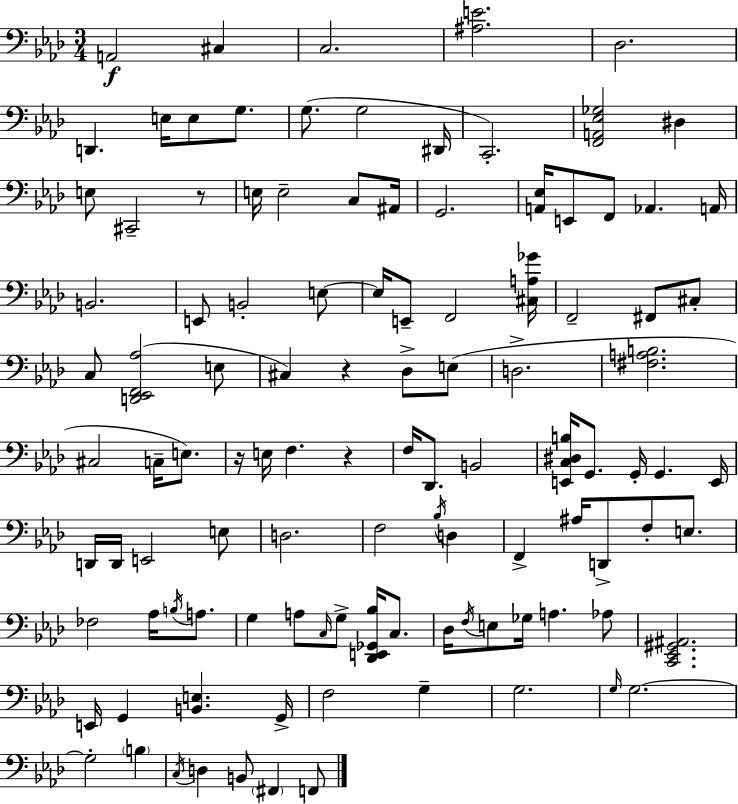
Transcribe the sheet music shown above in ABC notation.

X:1
T:
M:3/4
L:1/8
K:Ab clef=bass
!f!=A,,4 ^C,2 | C,6 | [^A,=E]6 | D,6 |
=D,,3 =E,/2 =E, G,3/2 | (G,3/2 G,4 ^D,,/2 | .C,,6) | [F,,=A,,E,_G,]4 ^D,2 |
=E, !tenuto!^C,,4 z | =E,/2 !tenuto!=E,4 C, ^A,,/2 | G,,6 | [=A,,E,]/2 =E,, F,, _A,,3 =A,,/2 |
=B,,6 | =E,, .=B,,4 =E,- | =E,/2 !tenuto!=E,, F,,4 [^C,=A,_G]/2 | !tenuto!F,,4 ^F,, .^C, |
C, ([=D,,E,,F,,A,]4 =E, | ^C,2) z2 !accent!D, (=E, | !accent!=D,6 | [^F,=A,=B,]6 |
^C,4 !tenuto!=C,/2 =E,3/2) | z/2 =E,/2 F,3 z2 | F,/2 D,,3/2 =B,,4 | [=E,,C,^D,=B,]/2 G,,3/2 .G,,/2 G,,3 =E,,/2 |
=D,,/2 =D,,/2 =E,,4 =E, | =D,6 | F,4 {/B,/2} =D,2 | !accent!F,,2 ^A,/2 !accent!=D,, .F, =E,3/2 |
_F,4 A,/2 {/=B,/2} =A,3/2 | G,2 =A, {C,/2} !accent!G, [D,,=E,,_G,,B,]/2 C,3/2 | D,/2 {/F,/2} =E, _G,/2 =A,3 _A, | [C,,E,,^G,,^A,,]6 |
=E,,/2 G,,2 [=B,,=E,]3 !accent!G,,/2 | F,4 !tenuto!G,2 | G,6 | {G,/2} G,6- |
.G,4 =B,2 | {/C,/2} =D,2 =B,, ^F,,2 =F,, |]